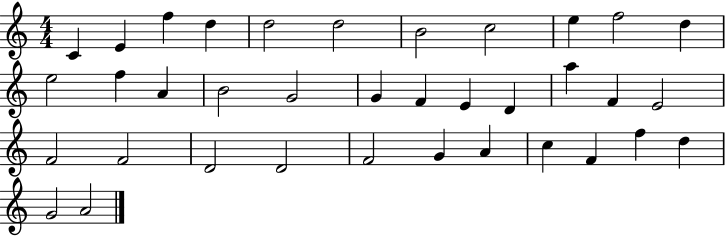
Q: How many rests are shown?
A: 0